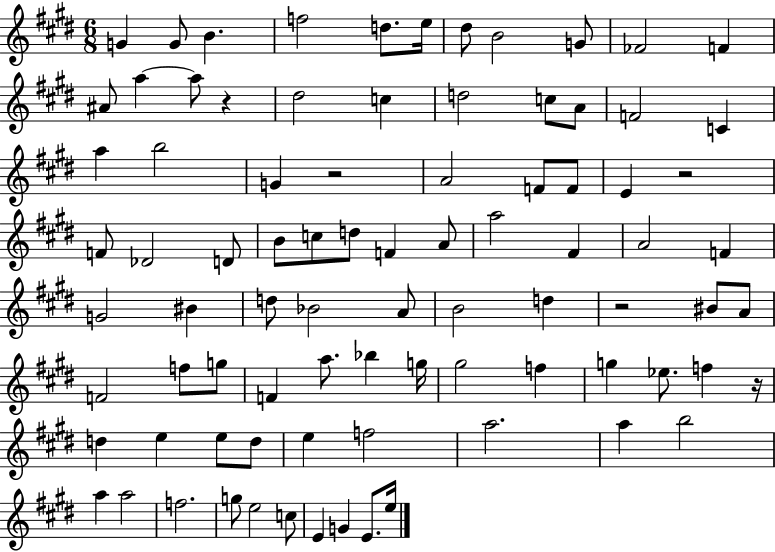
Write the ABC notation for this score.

X:1
T:
M:6/8
L:1/8
K:E
=G2 =G B3 | =f4 =d3/2 e/2 | d B4 =G | _F4 =F2 |
^A =a2- =a z2 | d4 =c2 | =d4 =c A | =F4 =C2 |
a2 b4 | =G2 z4 | A4 =F =F | E2 z4 |
=F _D4 =D | B =c =d =F2 A | a4 F2 | A4 =F2 |
=G4 ^B2 | =d _B4 A | B4 =d2 | z4 ^B A |
=F4 =f =g | =F2 a3/2 _b2 =g/2 | g4 =f2 | =g2 _e3/2 =f2 z/2 |
=d2 e2 e =d | e2 =f4 | a6 | a2 b4 |
a2 a4 | =f6 | =g e4 =c | E2 =G2 E3/2 e/2 |]